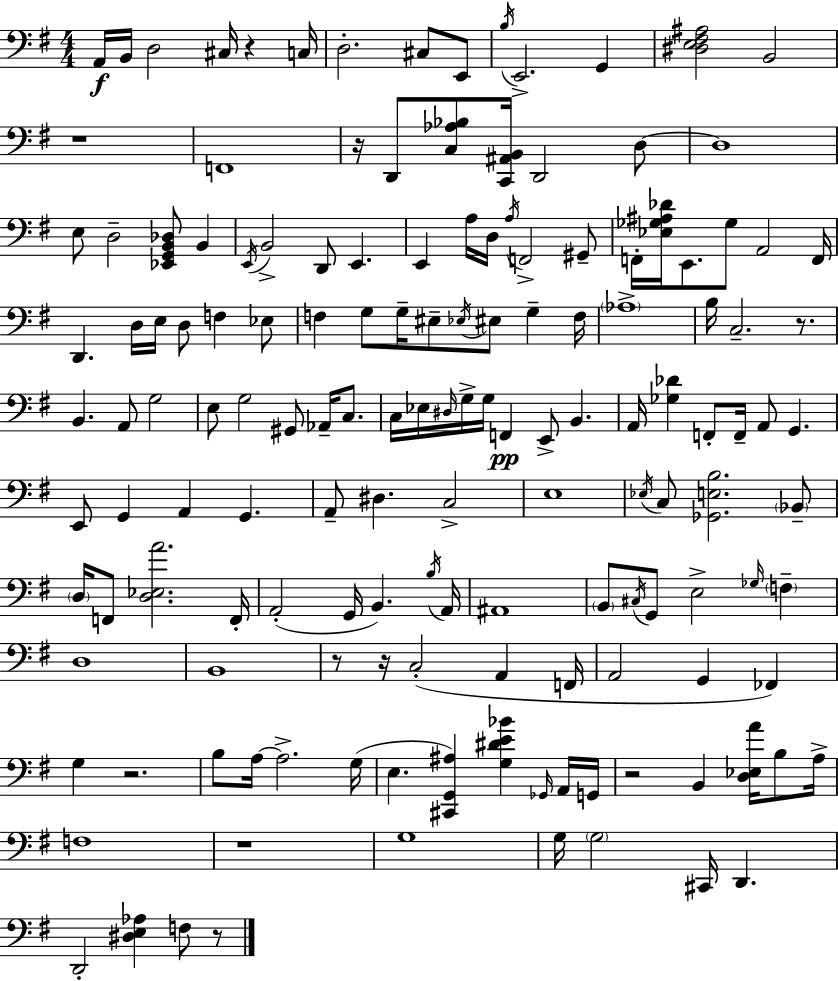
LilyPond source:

{
  \clef bass
  \numericTimeSignature
  \time 4/4
  \key e \minor
  a,16\f b,16 d2 cis16 r4 c16 | d2.-. cis8 e,8 | \acciaccatura { b16 } e,2.-> g,4 | <dis e fis ais>2 b,2 | \break r1 | f,1 | r16 d,8 <c aes bes>8 <c, ais, b,>16 d,2 d8~ | d1 | \break e8 d2-- <ees, g, b, des>8 b,4 | \acciaccatura { e,16 } b,2-> d,8 e,4. | e,4 a16 d16 \acciaccatura { a16 } f,2-> gis,8-- | f,16-. <ees ges ais des'>16 e,8. ges8 a,2 f,16 | \break d,4. d16 e16 d8 f4 ees8 | f4 g8 g16-- eis8-- \acciaccatura { ees16 } eis8 g4-- f16 | \parenthesize aes1-> | b16 c2.-- r8. | \break b,4. a,8 g2 | e8 g2 gis,8 aes,16-- c8. | c16 ees16 \grace { dis16 } g16-> g16 f,4\pp e,8-> b,4. | a,16 <ges des'>4 f,8-. f,16-- a,8 g,4. | \break e,8 g,4 a,4 g,4. | a,8-- dis4. c2-> | e1 | \acciaccatura { ees16 } c8 <ges, e b>2. \parenthesize bes,8-- | \break \parenthesize d16 f,8 <d ees a'>2. f,16-. | a,2-.( g,16 b,4.) \acciaccatura { b16 } a,16 | ais,1 | \parenthesize b,8 \acciaccatura { cis16 } g,8 e2-> \grace { ges16 } \parenthesize f4-- | \break d1 | b,1 | r8 r16 c2-.( a,4 f,16 | a,2 g,4 fes,4) | \break g4 r2. | b8 a16~ a2.-> g16( | e4. <cis, g, ais>4) <g dis' e' bes'>4 \grace { ges,16 } a,16 g,16 | r2 b,4 <d ees a'>16 b8 a16-> | \break f1 | r1 | g1 | g16 \parenthesize g2 cis,16 d,4. | \break d,2-. <dis e aes>4 f8 r8 | \bar "|."
}